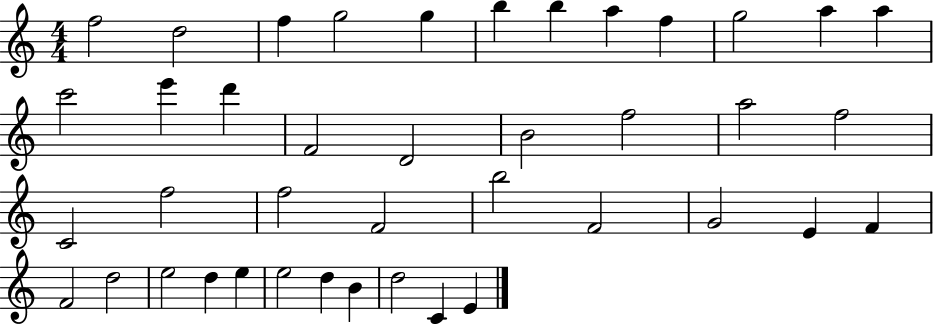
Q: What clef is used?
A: treble